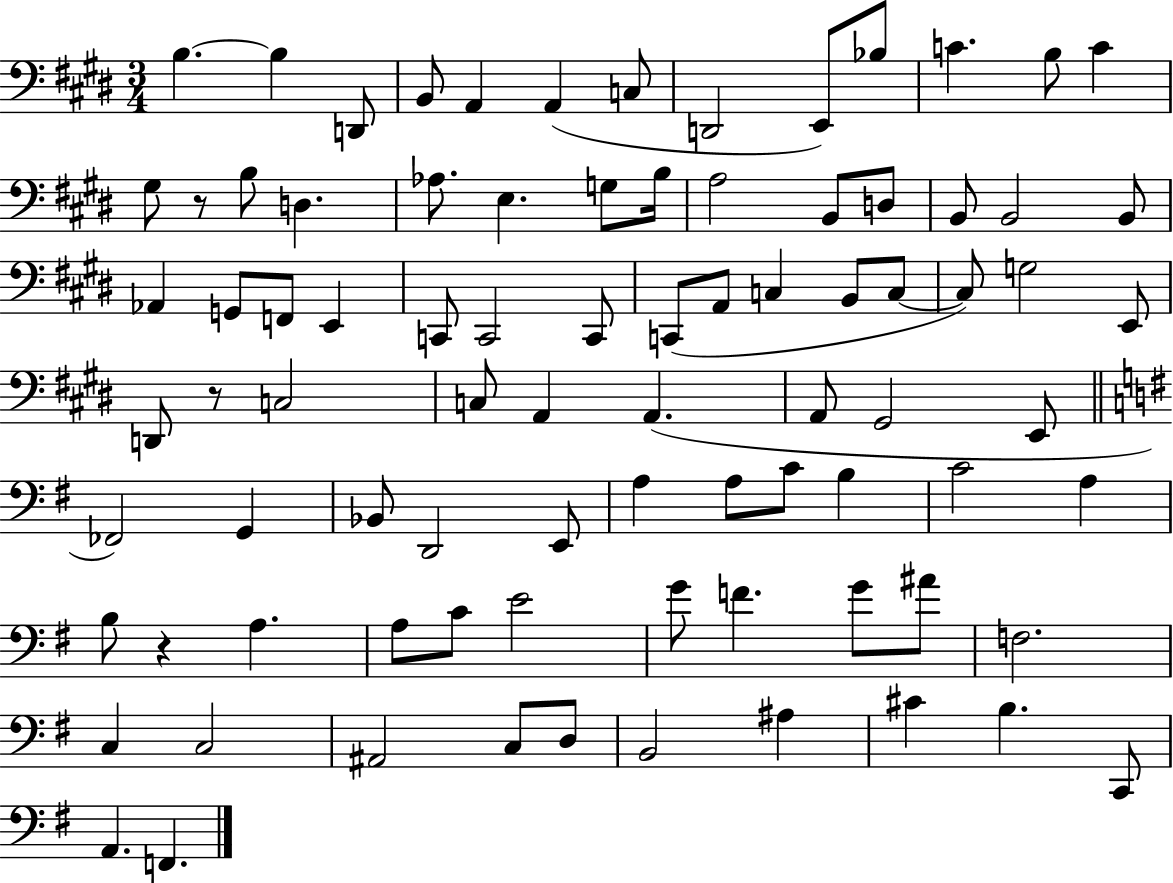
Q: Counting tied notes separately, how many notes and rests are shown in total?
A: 85